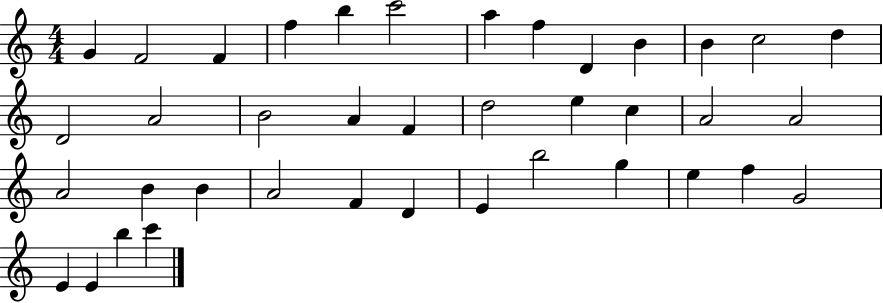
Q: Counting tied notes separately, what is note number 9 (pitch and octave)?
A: D4